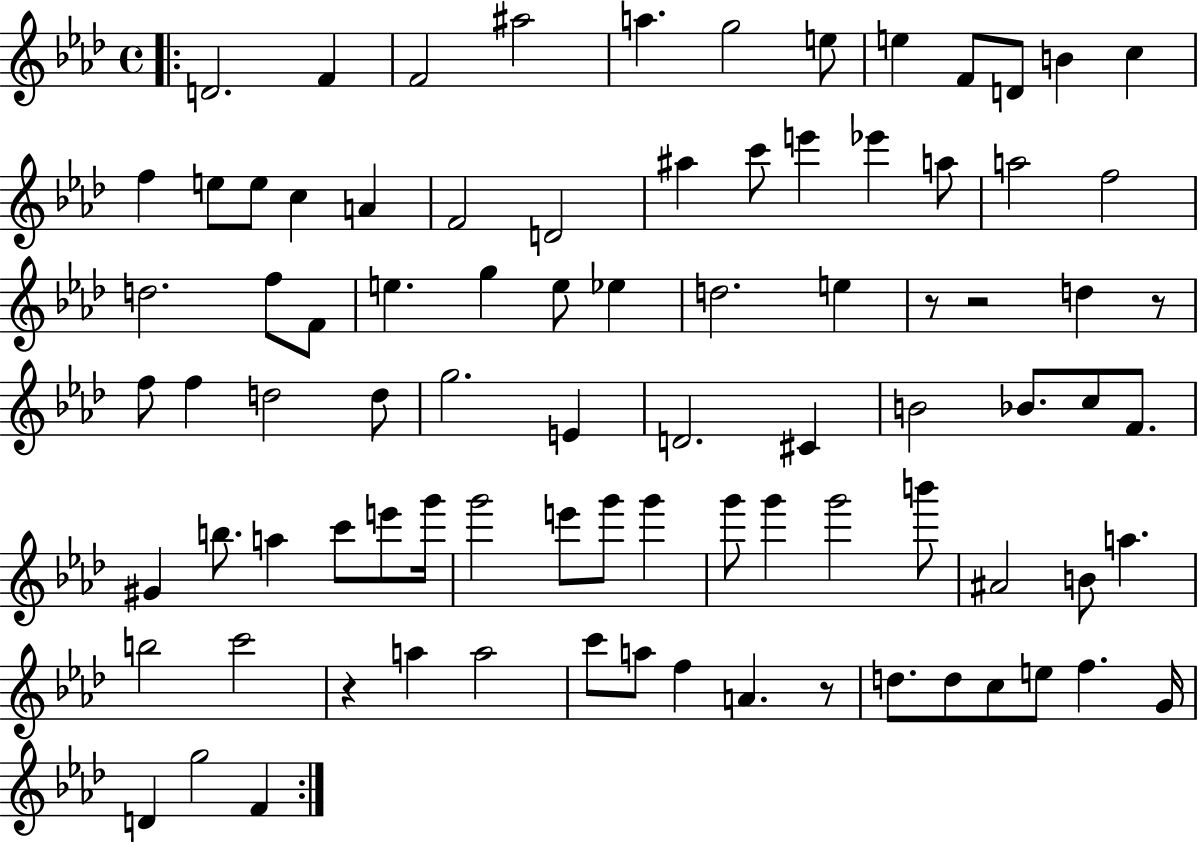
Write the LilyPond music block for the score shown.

{
  \clef treble
  \time 4/4
  \defaultTimeSignature
  \key aes \major
  \repeat volta 2 { \bar ".|:" d'2. f'4 | f'2 ais''2 | a''4. g''2 e''8 | e''4 f'8 d'8 b'4 c''4 | \break f''4 e''8 e''8 c''4 a'4 | f'2 d'2 | ais''4 c'''8 e'''4 ees'''4 a''8 | a''2 f''2 | \break d''2. f''8 f'8 | e''4. g''4 e''8 ees''4 | d''2. e''4 | r8 r2 d''4 r8 | \break f''8 f''4 d''2 d''8 | g''2. e'4 | d'2. cis'4 | b'2 bes'8. c''8 f'8. | \break gis'4 b''8. a''4 c'''8 e'''8 g'''16 | g'''2 e'''8 g'''8 g'''4 | g'''8 g'''4 g'''2 b'''8 | ais'2 b'8 a''4. | \break b''2 c'''2 | r4 a''4 a''2 | c'''8 a''8 f''4 a'4. r8 | d''8. d''8 c''8 e''8 f''4. g'16 | \break d'4 g''2 f'4 | }
}